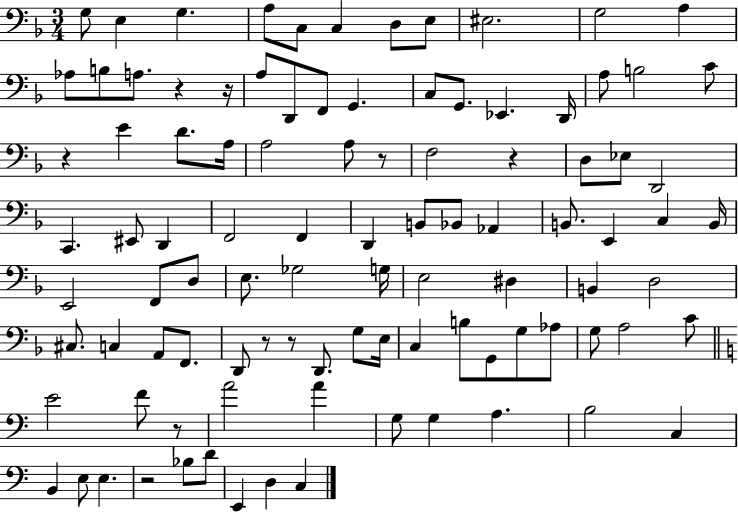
G3/e E3/q G3/q. A3/e C3/e C3/q D3/e E3/e E#3/h. G3/h A3/q Ab3/e B3/e A3/e. R/q R/s A3/e D2/e F2/e G2/q. C3/e G2/e. Eb2/q. D2/s A3/e B3/h C4/e R/q E4/q D4/e. A3/s A3/h A3/e R/e F3/h R/q D3/e Eb3/e D2/h C2/q. E#2/e D2/q F2/h F2/q D2/q B2/e Bb2/e Ab2/q B2/e. E2/q C3/q B2/s E2/h F2/e D3/e E3/e. Gb3/h G3/s E3/h D#3/q B2/q D3/h C#3/e. C3/q A2/e F2/e. D2/e R/e R/e D2/e. G3/e E3/s C3/q B3/e G2/e G3/e Ab3/e G3/e A3/h C4/e E4/h F4/e R/e A4/h A4/q G3/e G3/q A3/q. B3/h C3/q B2/q E3/e E3/q. R/h Bb3/e D4/e E2/q D3/q C3/q